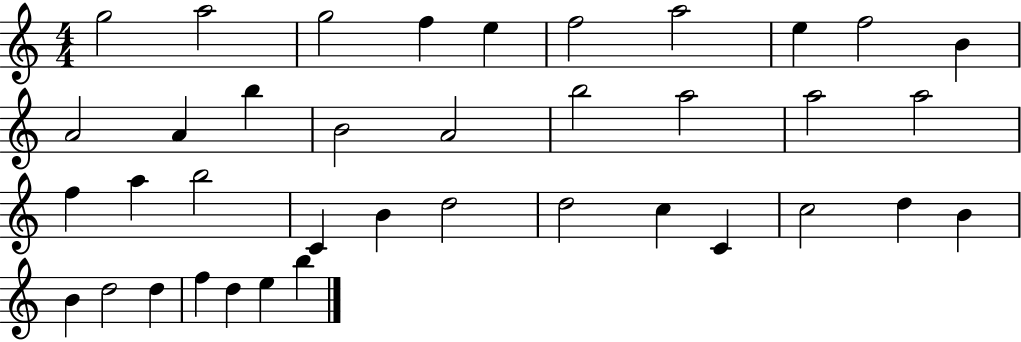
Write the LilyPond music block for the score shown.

{
  \clef treble
  \numericTimeSignature
  \time 4/4
  \key c \major
  g''2 a''2 | g''2 f''4 e''4 | f''2 a''2 | e''4 f''2 b'4 | \break a'2 a'4 b''4 | b'2 a'2 | b''2 a''2 | a''2 a''2 | \break f''4 a''4 b''2 | c'4 b'4 d''2 | d''2 c''4 c'4 | c''2 d''4 b'4 | \break b'4 d''2 d''4 | f''4 d''4 e''4 b''4 | \bar "|."
}